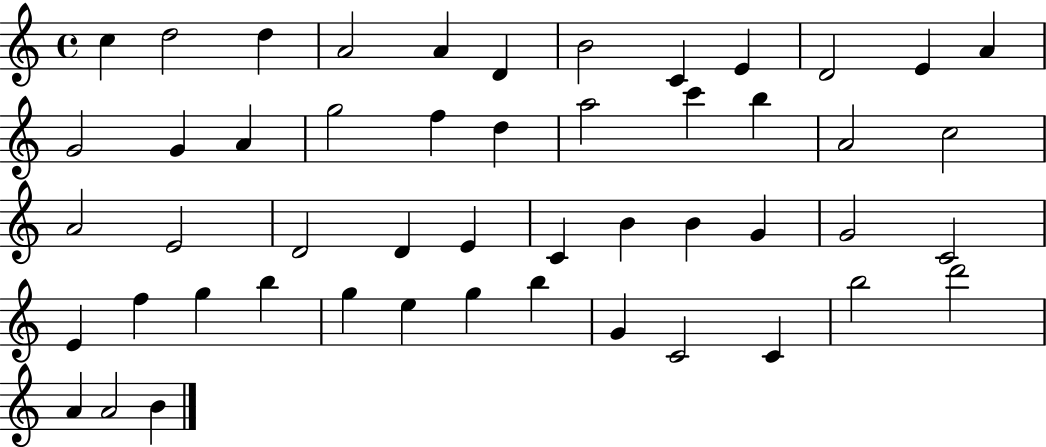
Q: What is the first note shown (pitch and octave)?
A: C5